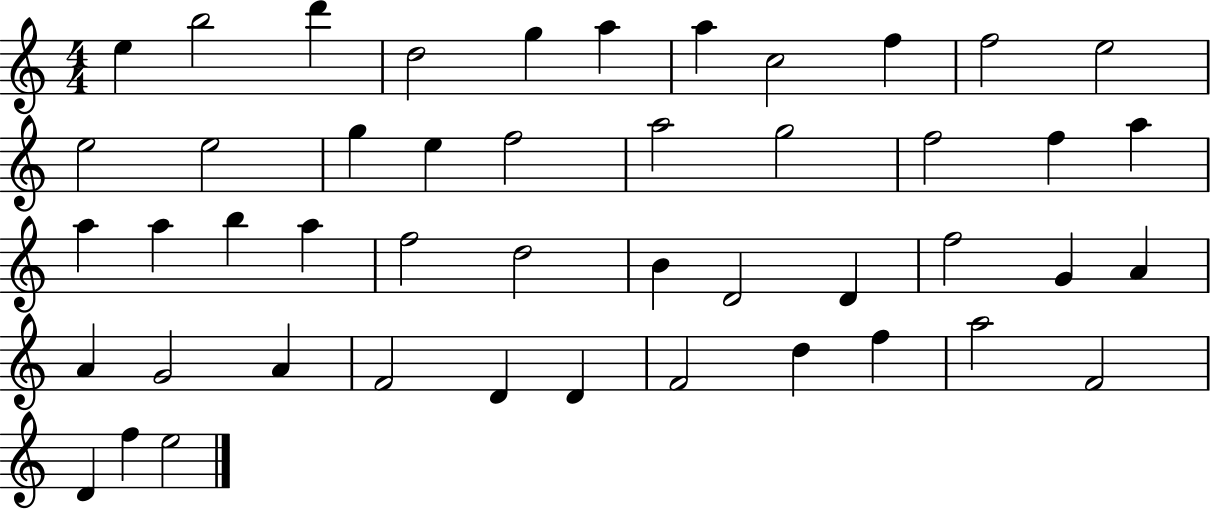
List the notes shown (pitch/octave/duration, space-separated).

E5/q B5/h D6/q D5/h G5/q A5/q A5/q C5/h F5/q F5/h E5/h E5/h E5/h G5/q E5/q F5/h A5/h G5/h F5/h F5/q A5/q A5/q A5/q B5/q A5/q F5/h D5/h B4/q D4/h D4/q F5/h G4/q A4/q A4/q G4/h A4/q F4/h D4/q D4/q F4/h D5/q F5/q A5/h F4/h D4/q F5/q E5/h